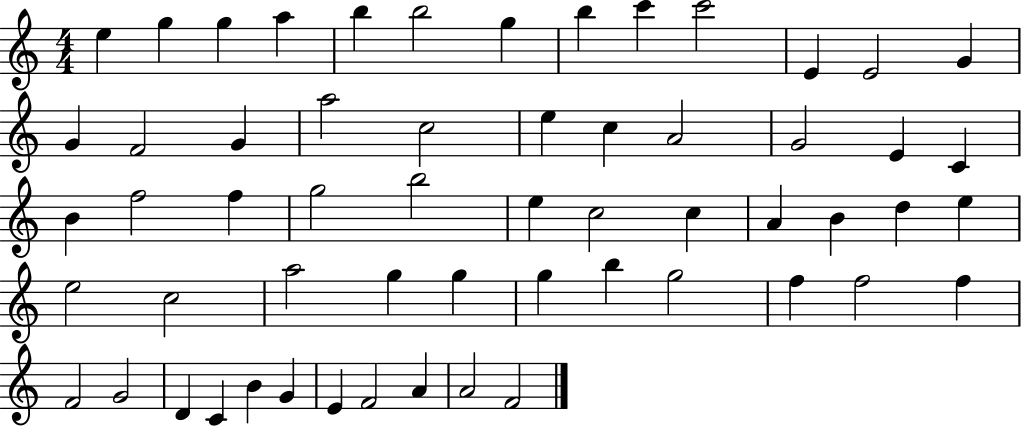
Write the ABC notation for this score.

X:1
T:
M:4/4
L:1/8
K:C
e2 g2 g2 a2 | b2 b4 g2 | b2 c'2 c'4 | E2 E4 G2 |
G2 F4 G2 | a4 c4 | e2 c2 A4 | G4 E2 C2 |
B2 f4 f2 | g4 b4 | e2 c4 c2 | A2 B2 d2 e2 |
e4 c4 | a4 g2 g2 | g2 b2 g4 | f2 f4 f2 |
F4 G4 | D2 C2 B2 G2 | E2 F4 A2 | A4 F4 |]